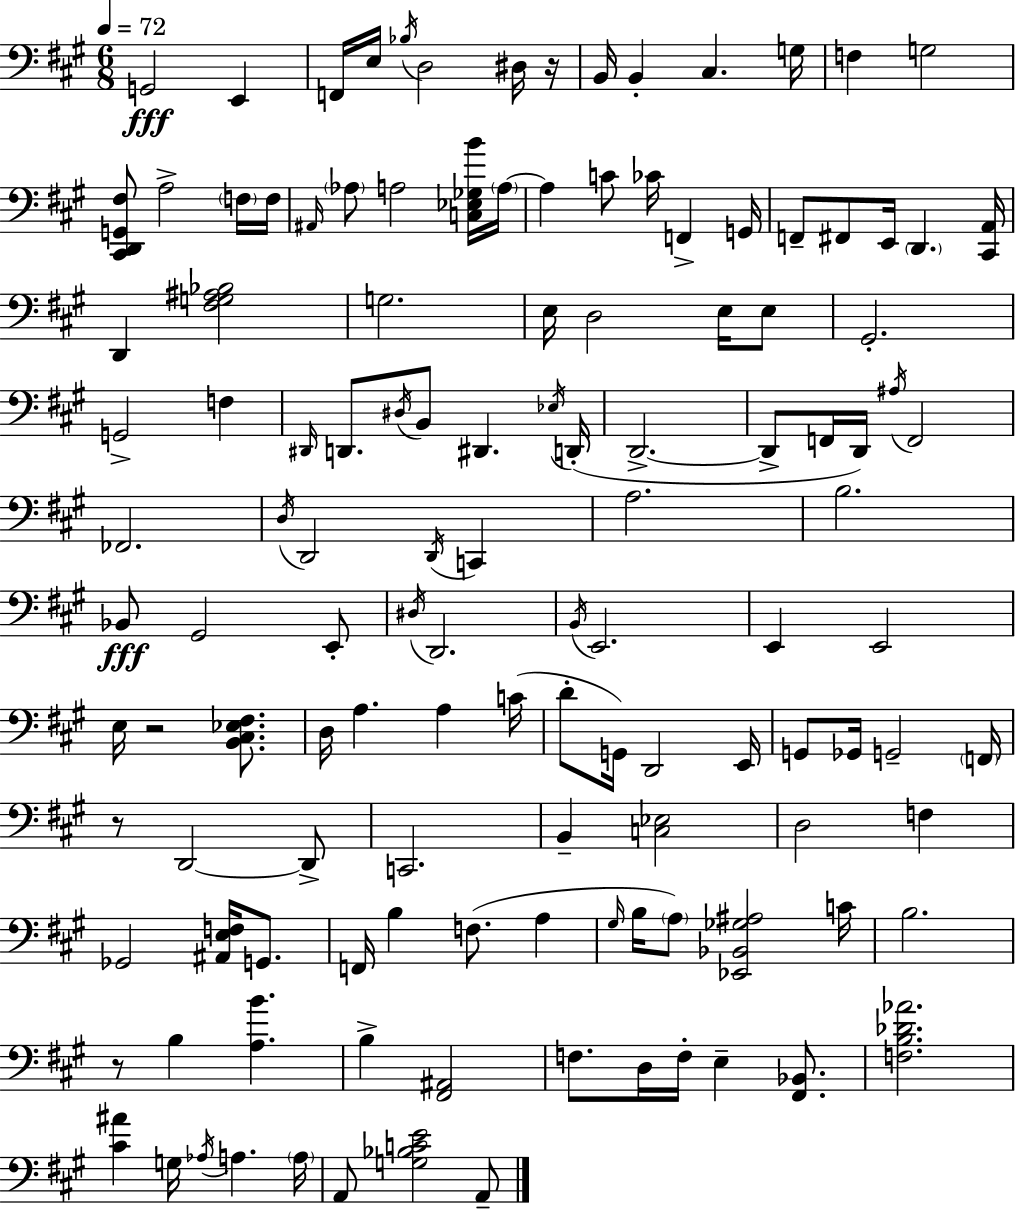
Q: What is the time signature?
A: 6/8